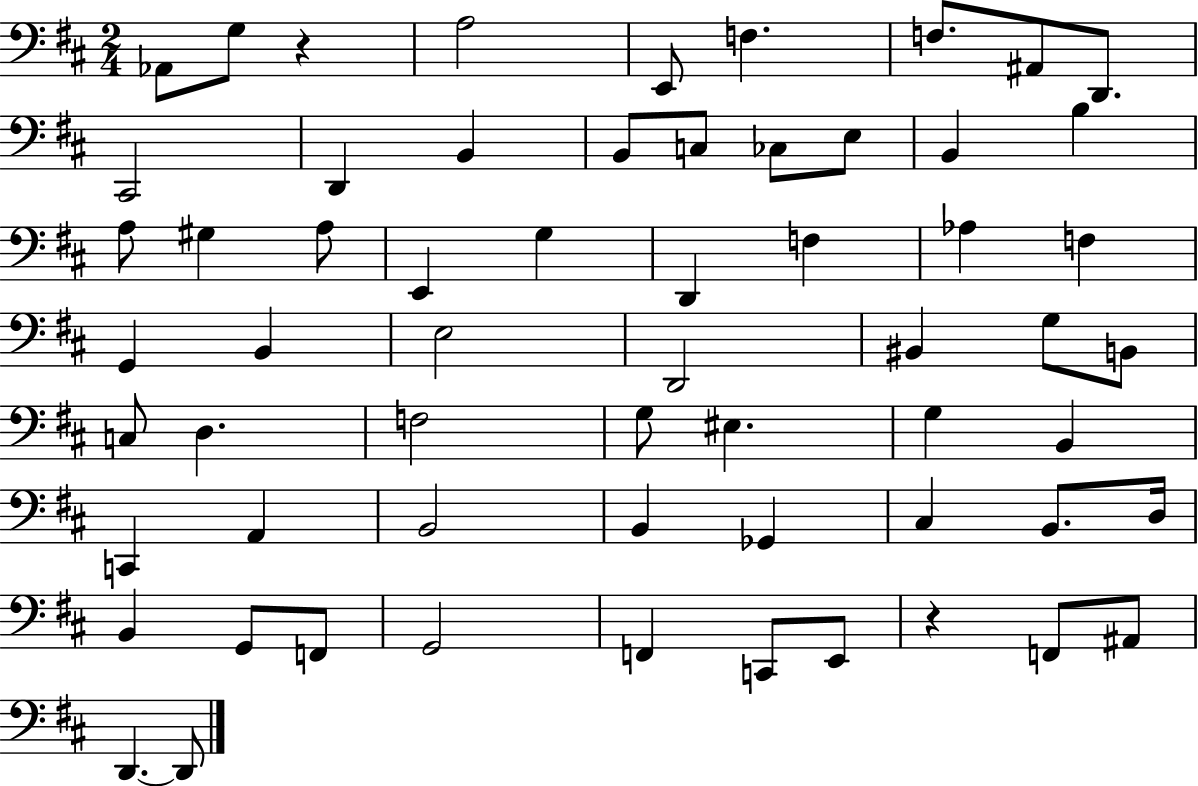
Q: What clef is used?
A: bass